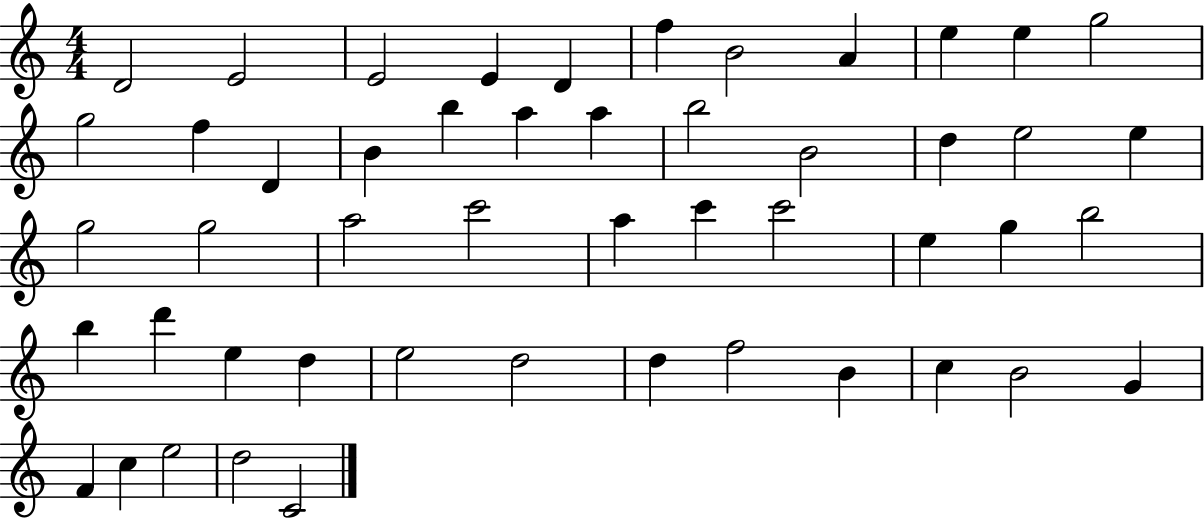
{
  \clef treble
  \numericTimeSignature
  \time 4/4
  \key c \major
  d'2 e'2 | e'2 e'4 d'4 | f''4 b'2 a'4 | e''4 e''4 g''2 | \break g''2 f''4 d'4 | b'4 b''4 a''4 a''4 | b''2 b'2 | d''4 e''2 e''4 | \break g''2 g''2 | a''2 c'''2 | a''4 c'''4 c'''2 | e''4 g''4 b''2 | \break b''4 d'''4 e''4 d''4 | e''2 d''2 | d''4 f''2 b'4 | c''4 b'2 g'4 | \break f'4 c''4 e''2 | d''2 c'2 | \bar "|."
}